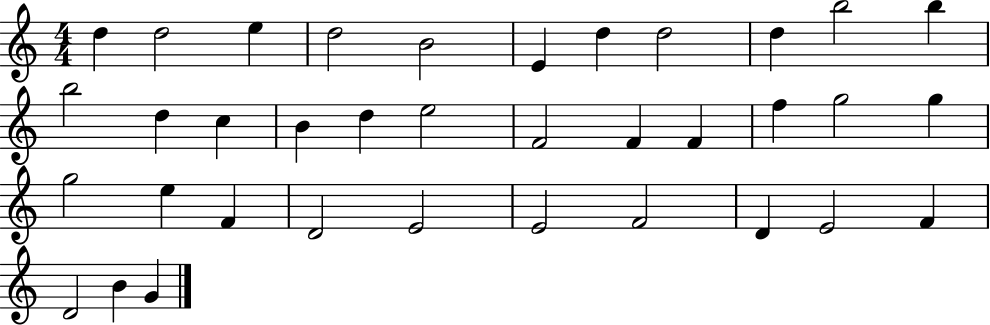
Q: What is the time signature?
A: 4/4